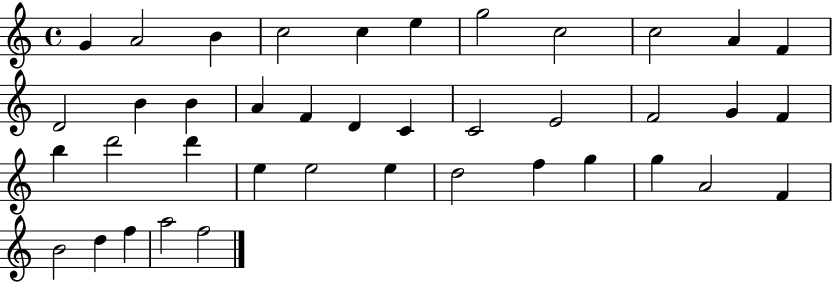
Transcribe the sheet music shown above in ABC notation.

X:1
T:
M:C
L:1/8
K:C
G2 A4 B2 | c4 c2 e2 | g4 c4 | c4 A2 F2 |
D4 B2 B2 | A2 F2 D2 C2 | C4 E4 | F4 G2 F2 |
b2 d'4 d'2 | e2 e4 e2 | d4 f2 g2 | g2 A4 F2 |
B4 d2 f2 | a4 f4 |]